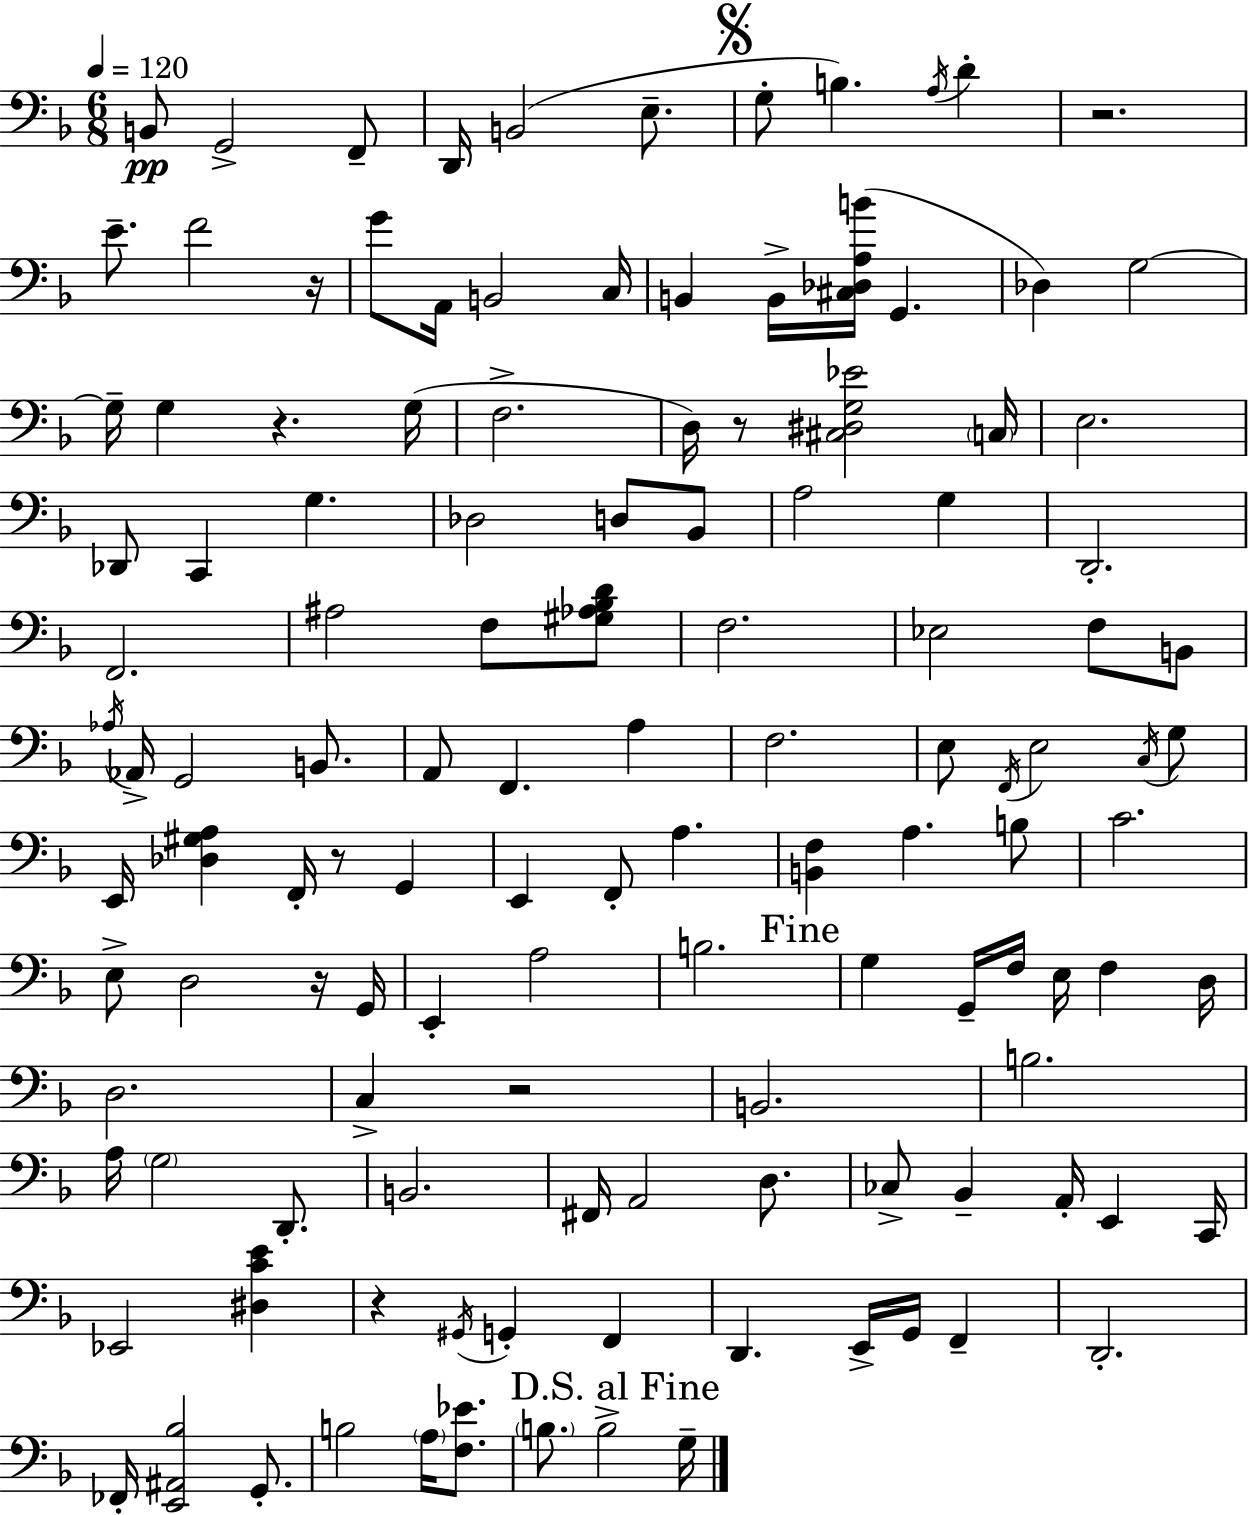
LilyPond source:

{
  \clef bass
  \numericTimeSignature
  \time 6/8
  \key d \minor
  \tempo 4 = 120
  b,8\pp g,2-> f,8-- | d,16 b,2( e8.-- | \mark \markup { \musicglyph "scripts.segno" } g8-. b4.) \acciaccatura { a16 } d'4-. | r2. | \break e'8.-- f'2 r16 | g'8 a,16 b,2 c16 | b,4 b,16-> <cis des a b'>16( g,4. | des4) g2~ | \break g16-- g4 r4. g16( | f2.-> | d16) r8 <cis dis g ees'>2 \parenthesize c16 | e2. | \break des,8 c,4 g4. | des2 d8 bes,8 | a2 g4 | d,2.-. | \break f,2. | ais2 f8 <gis aes bes d'>8 | f2. | ees2 f8 b,8 | \break \acciaccatura { aes16 } aes,16-> g,2 b,8. | a,8 f,4. a4 | f2. | e8 \acciaccatura { f,16 } e2 \acciaccatura { c16 } g8 | \break e,16 <des gis a>4 f,16-. r8 g,4 | e,4 f,8-. a4. | <b, f>4 a4. b8 | c'2. | \break e8-> d2 r16 g,16 | e,4-. a2 | b2. | \once \override Score.RehearsalMark.break-visibility = #begin-of-line-invisible \once \override Score.RehearsalMark.self-alignment-X = #RIGHT \mark "Fine" g4 g,16-- f16 e16 f4 d16 | \break d2. | c4-> r2 | b,2. | b2. | \break a16 \parenthesize g2 d,8.-. | b,2. | fis,16 a,2 d8. | ces8-> bes,4-- a,16-. e,4 c,16 | \break ees,2 <dis c' e'>4 | r4 \acciaccatura { gis,16 } g,4-. f,4 | d,4. e,16-> g,16 f,4-- | d,2.-. | \break fes,16-. <e, ais, bes>2 g,8.-. | b2 \parenthesize a16 <f ees'>8. | \parenthesize b8. b2-> g16-- | \once \override Score.RehearsalMark.break-visibility = #begin-of-line-invisible \once \override Score.RehearsalMark.self-alignment-X = #RIGHT \mark "D.S. al Fine" \bar "|."
}